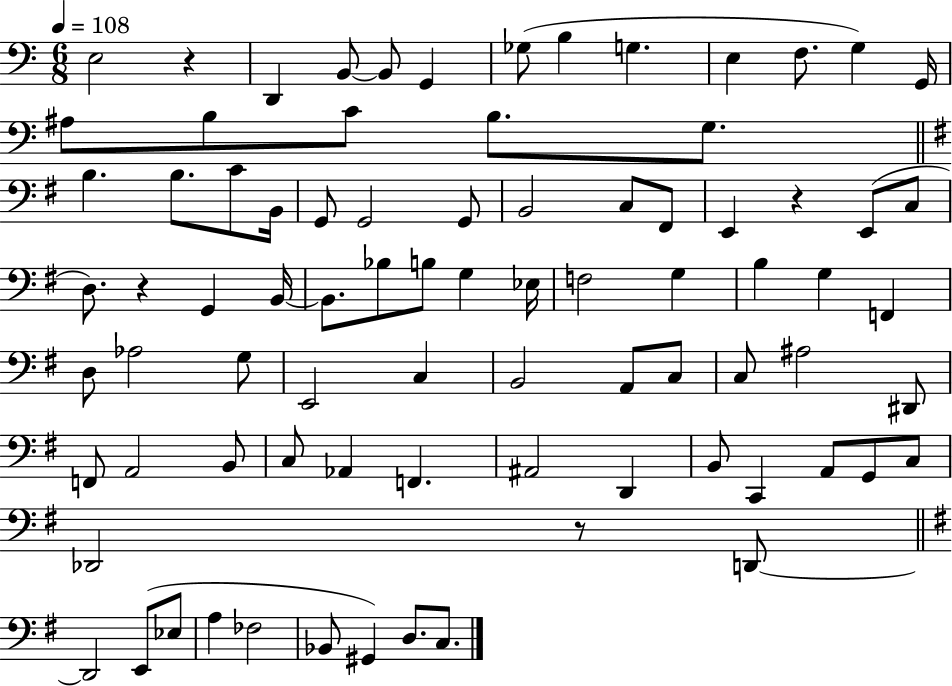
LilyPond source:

{
  \clef bass
  \numericTimeSignature
  \time 6/8
  \key c \major
  \tempo 4 = 108
  e2 r4 | d,4 b,8~ b,8 g,4 | ges8( b4 g4. | e4 f8. g4) g,16 | \break ais8 b8 c'8 b8. g8. | \bar "||" \break \key g \major b4. b8. c'8 b,16 | g,8 g,2 g,8 | b,2 c8 fis,8 | e,4 r4 e,8( c8 | \break d8.) r4 g,4 b,16~ | b,8. bes8 b8 g4 ees16 | f2 g4 | b4 g4 f,4 | \break d8 aes2 g8 | e,2 c4 | b,2 a,8 c8 | c8 ais2 dis,8 | \break f,8 a,2 b,8 | c8 aes,4 f,4. | ais,2 d,4 | b,8 c,4 a,8 g,8 c8 | \break des,2 r8 d,8~ | \bar "||" \break \key g \major d,2 e,8( ees8 | a4 fes2 | bes,8 gis,4) d8. c8. | \bar "|."
}